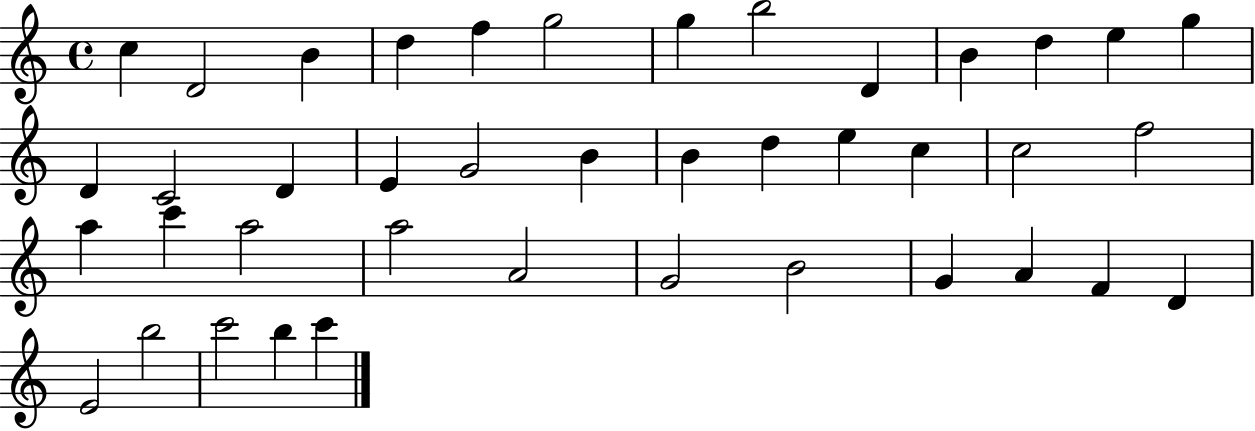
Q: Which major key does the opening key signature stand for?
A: C major